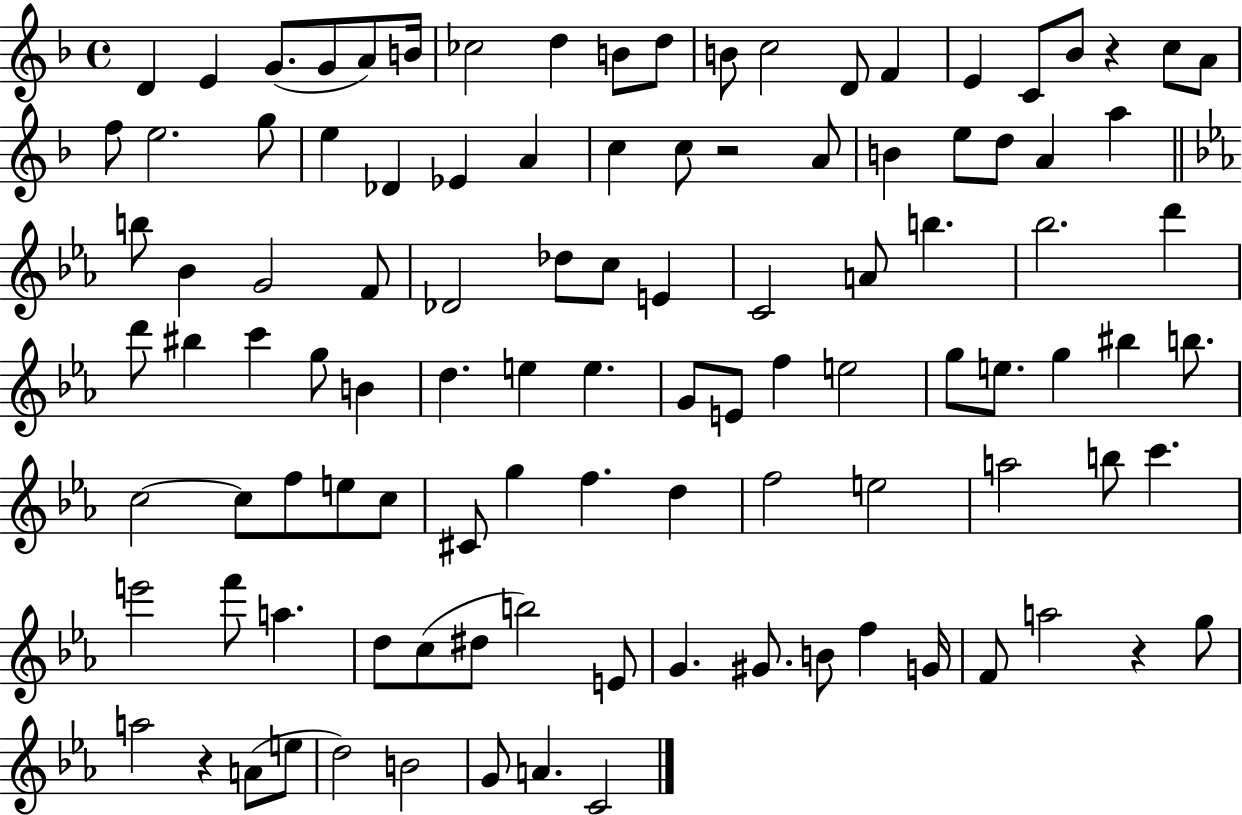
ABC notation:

X:1
T:
M:C
L:1/8
K:F
D2 E2 (G3/2 G A) =B/2 | _c4 d2 =B d | =B c4 D F2 | E2 C B z2 c A |
f e6 g | e2 _D2 _E2 A2 | c2 c z4 A | =B2 e d A2 a2 ||
K:Eb
=b _B2 G4 F | _D4 _d c =E2 | C4 =A =b3 | b6 d'2 |
d' ^b2 c'2 g =B2 | d3 =e2 =e3 | G =E f2 =e4 | g =e3/2 g2 ^b2 =b3/2 |
c4- c f =e c | ^C g2 f3 d2 | f4 =e4 | =a4 =b c'3 |
=e'4 f' =a3 | d (c ^d =b4) =E | G3 ^G3/2 =B f2 =G/2 | F =a4 z2 g |
=a4 z2 (=A =e | d4) =B4 | G =A3 C4 |]